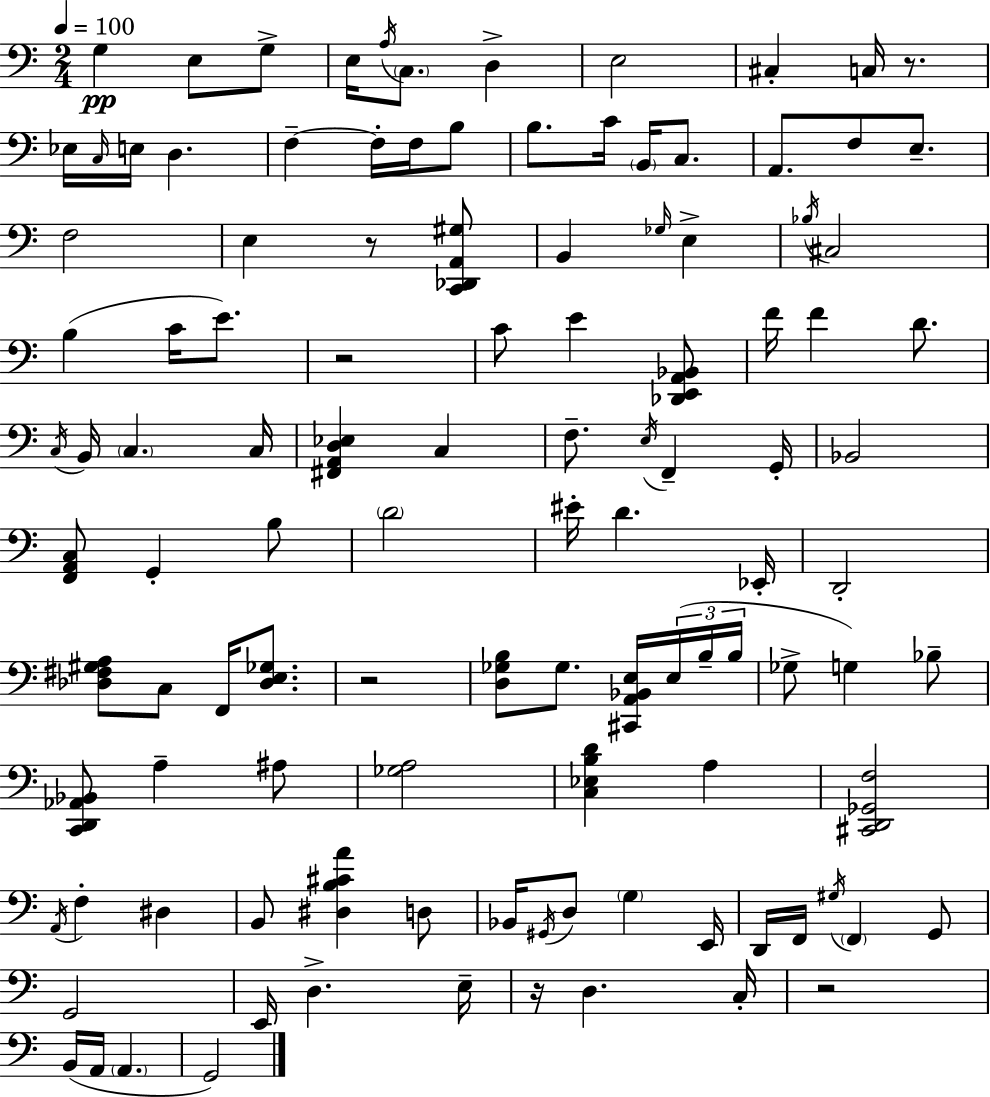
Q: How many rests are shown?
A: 6